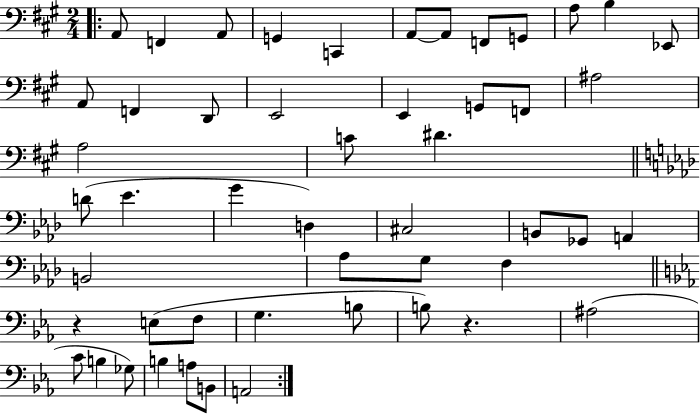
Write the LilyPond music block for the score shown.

{
  \clef bass
  \numericTimeSignature
  \time 2/4
  \key a \major
  \repeat volta 2 { \bar ".|:" a,8 f,4 a,8 | g,4 c,4 | a,8~ a,8 f,8 g,8 | a8 b4 ees,8 | \break a,8 f,4 d,8 | e,2 | e,4 g,8 f,8 | ais2 | \break a2 | c'8 dis'4. | \bar "||" \break \key aes \major d'8( ees'4. | g'4 d4) | cis2 | b,8 ges,8 a,4 | \break b,2 | aes8 g8 f4 | \bar "||" \break \key ees \major r4 e8( f8 | g4. b8 | b8) r4. | ais2( | \break c'8 b4 ges8) | b4 a8 b,8 | a,2 | }
}